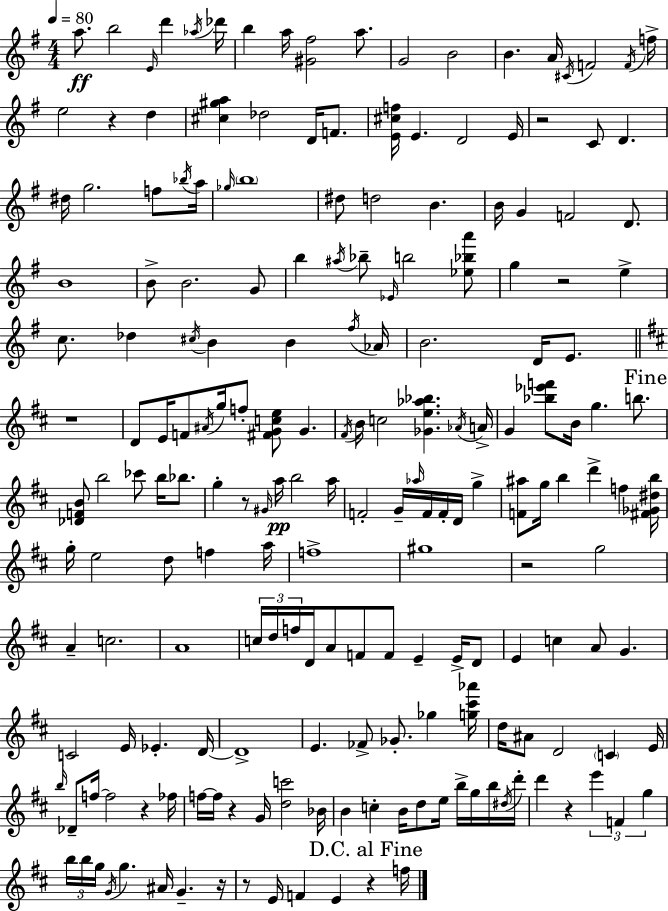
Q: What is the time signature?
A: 4/4